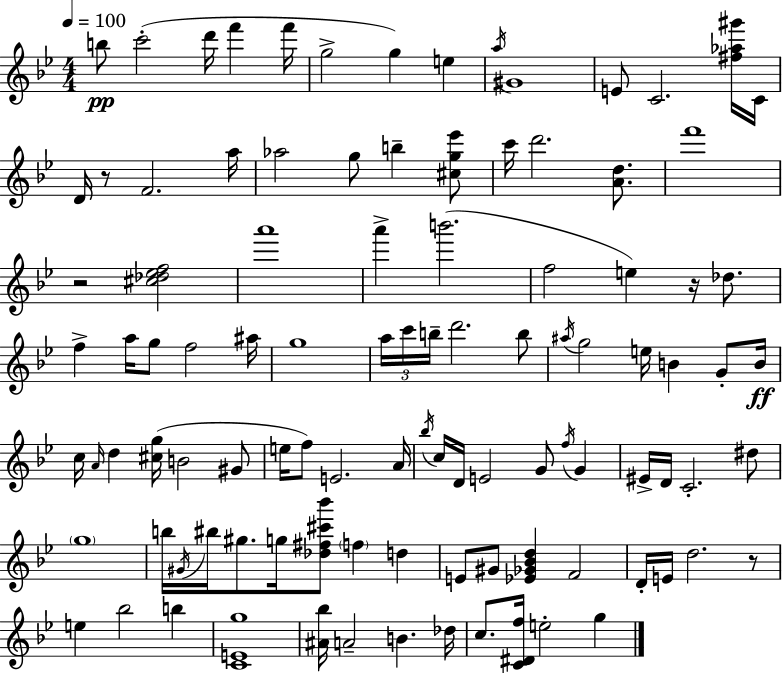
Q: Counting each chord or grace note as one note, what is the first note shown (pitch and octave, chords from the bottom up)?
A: B5